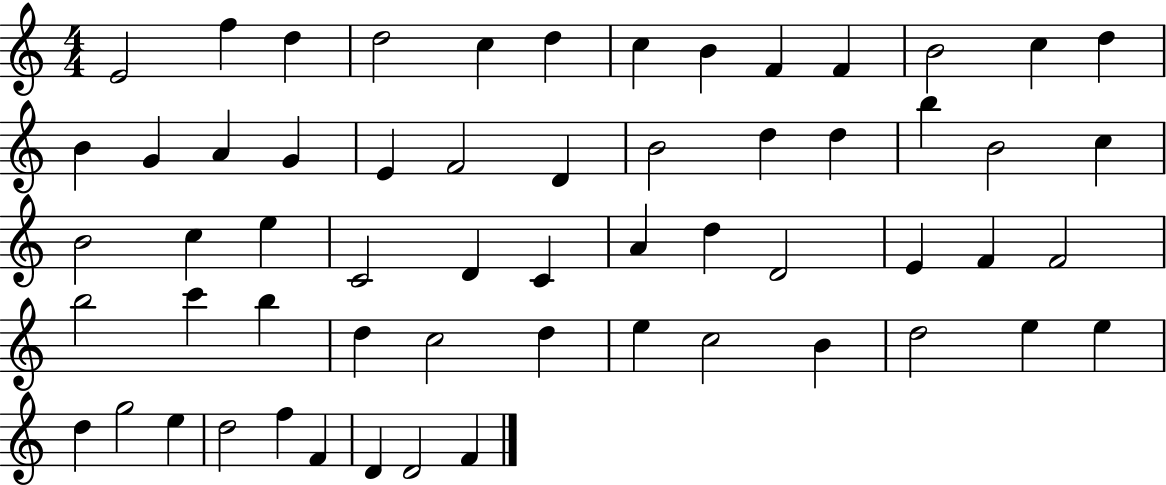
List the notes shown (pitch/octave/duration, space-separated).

E4/h F5/q D5/q D5/h C5/q D5/q C5/q B4/q F4/q F4/q B4/h C5/q D5/q B4/q G4/q A4/q G4/q E4/q F4/h D4/q B4/h D5/q D5/q B5/q B4/h C5/q B4/h C5/q E5/q C4/h D4/q C4/q A4/q D5/q D4/h E4/q F4/q F4/h B5/h C6/q B5/q D5/q C5/h D5/q E5/q C5/h B4/q D5/h E5/q E5/q D5/q G5/h E5/q D5/h F5/q F4/q D4/q D4/h F4/q